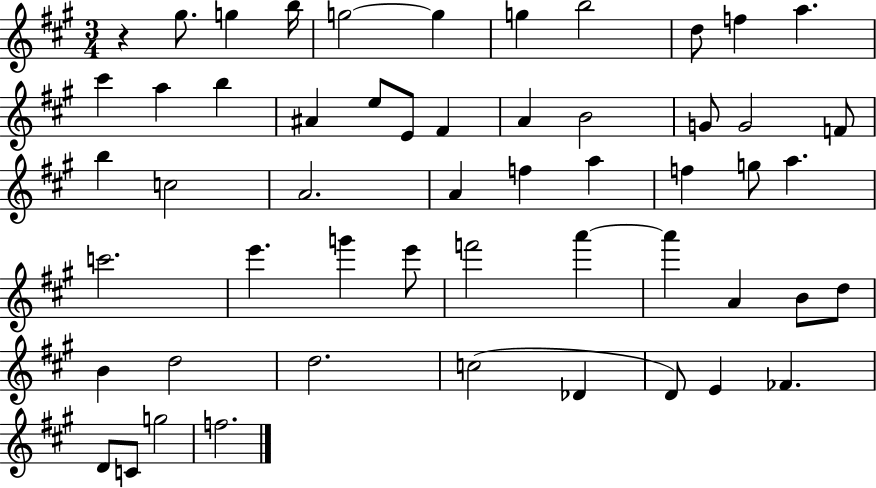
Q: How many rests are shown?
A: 1